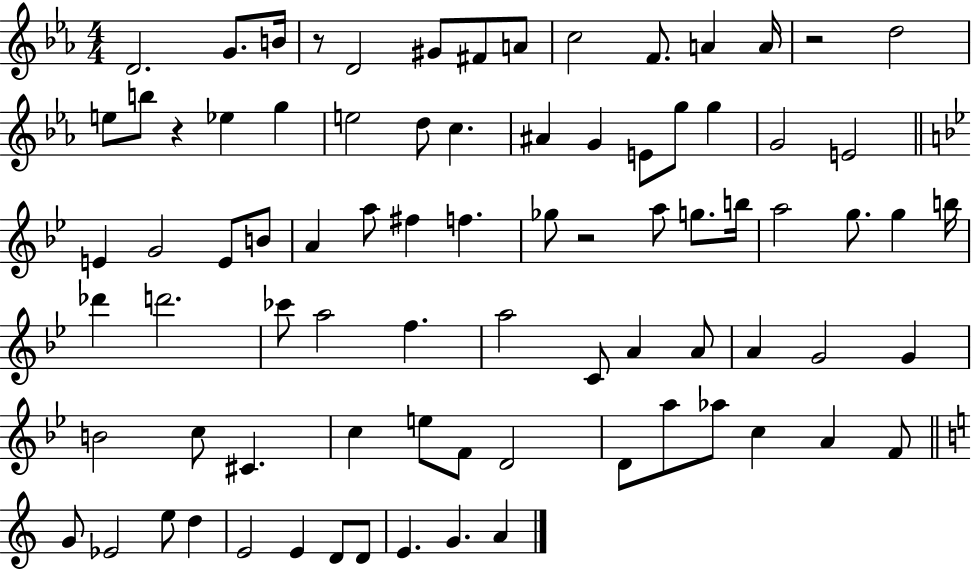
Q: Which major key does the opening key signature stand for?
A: Eb major